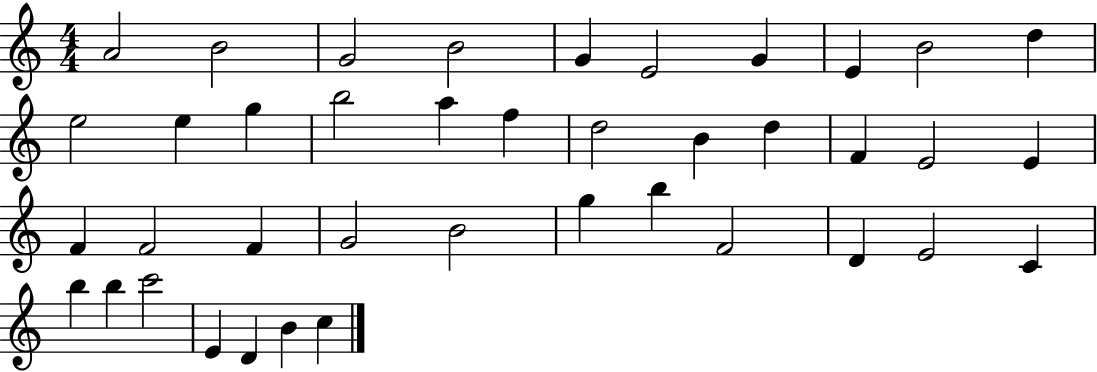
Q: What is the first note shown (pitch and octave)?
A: A4